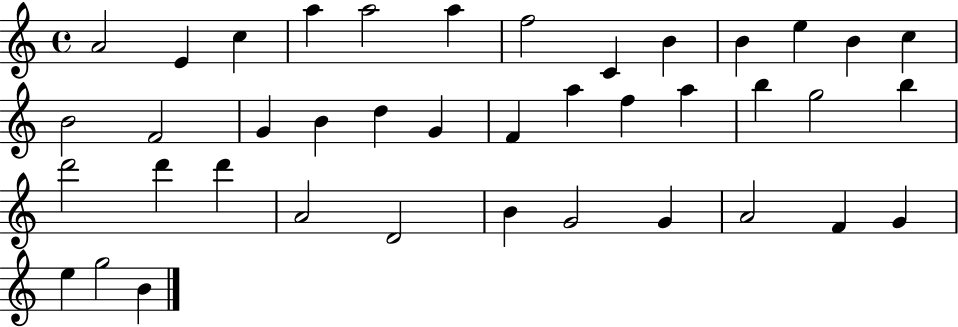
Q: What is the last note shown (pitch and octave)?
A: B4